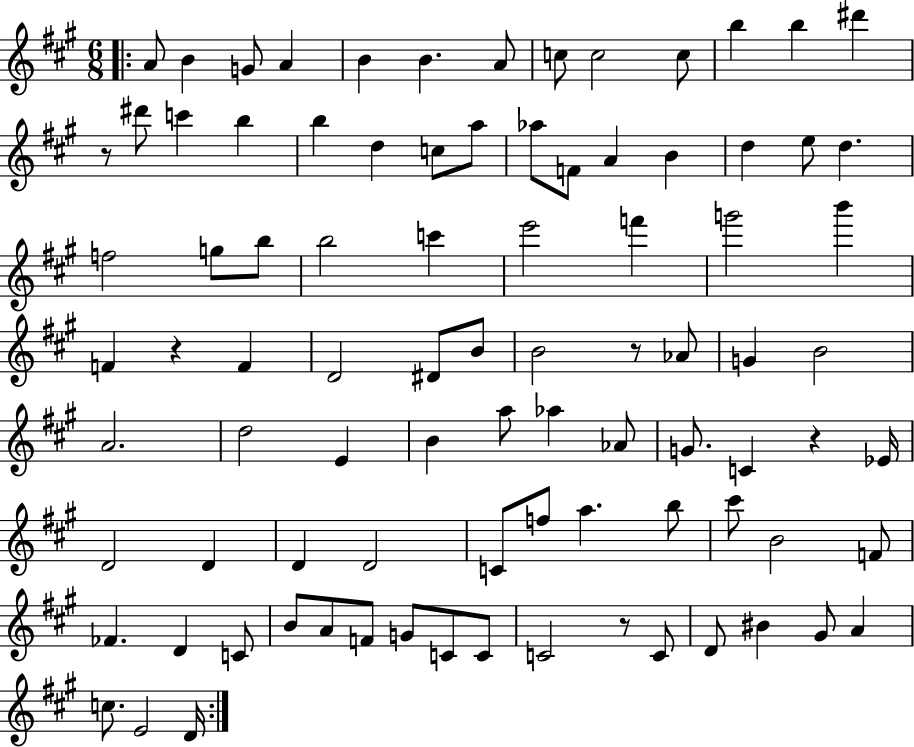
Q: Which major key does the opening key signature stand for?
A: A major